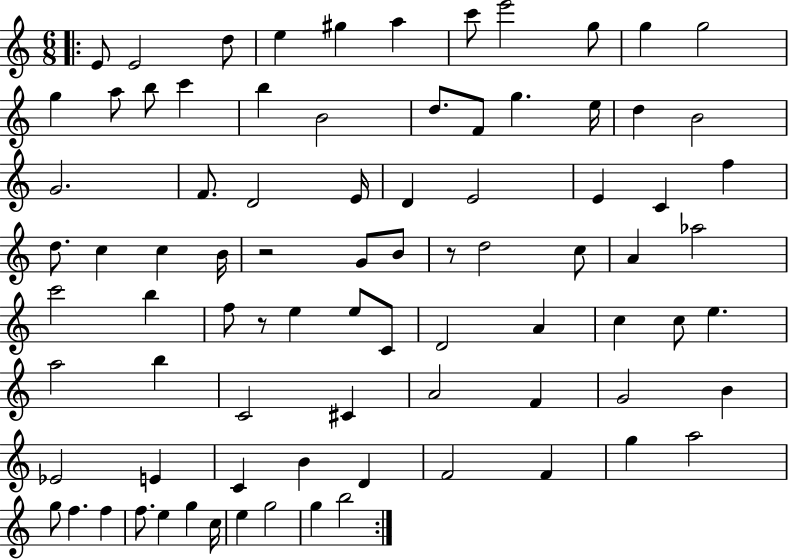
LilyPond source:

{
  \clef treble
  \numericTimeSignature
  \time 6/8
  \key c \major
  \repeat volta 2 { \bar ".|:" e'8 e'2 d''8 | e''4 gis''4 a''4 | c'''8 e'''2 g''8 | g''4 g''2 | \break g''4 a''8 b''8 c'''4 | b''4 b'2 | d''8. f'8 g''4. e''16 | d''4 b'2 | \break g'2. | f'8. d'2 e'16 | d'4 e'2 | e'4 c'4 f''4 | \break d''8. c''4 c''4 b'16 | r2 g'8 b'8 | r8 d''2 c''8 | a'4 aes''2 | \break c'''2 b''4 | f''8 r8 e''4 e''8 c'8 | d'2 a'4 | c''4 c''8 e''4. | \break a''2 b''4 | c'2 cis'4 | a'2 f'4 | g'2 b'4 | \break ees'2 e'4 | c'4 b'4 d'4 | f'2 f'4 | g''4 a''2 | \break g''8 f''4. f''4 | f''8. e''4 g''4 c''16 | e''4 g''2 | g''4 b''2 | \break }
}